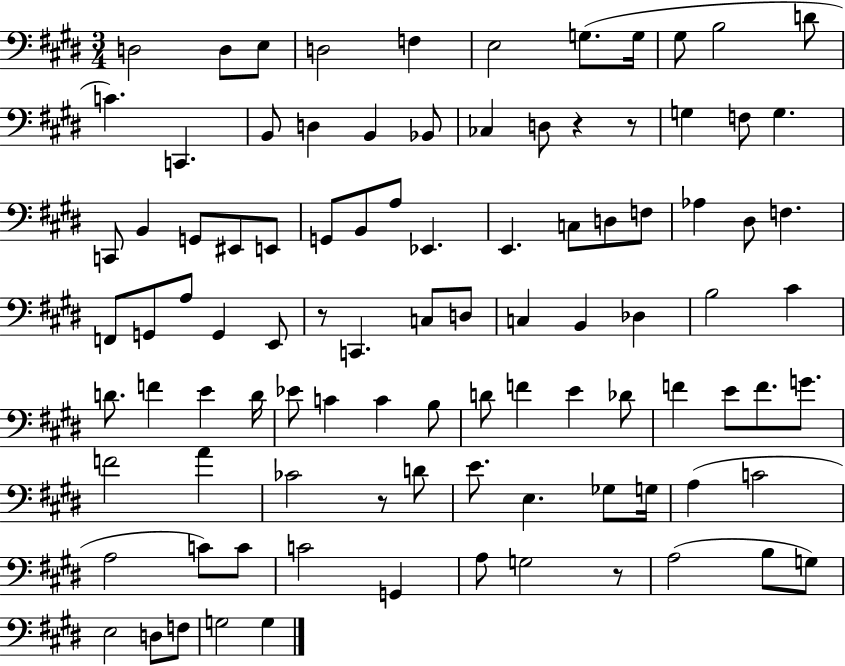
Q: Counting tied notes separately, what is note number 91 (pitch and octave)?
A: G3